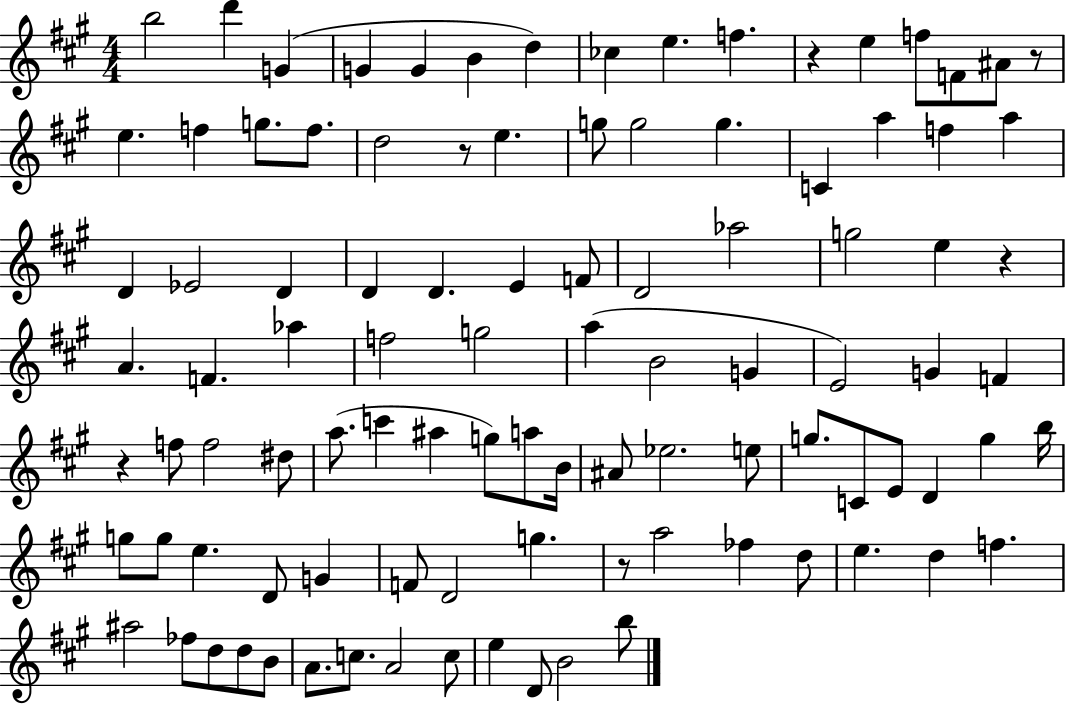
{
  \clef treble
  \numericTimeSignature
  \time 4/4
  \key a \major
  b''2 d'''4 g'4( | g'4 g'4 b'4 d''4) | ces''4 e''4. f''4. | r4 e''4 f''8 f'8 ais'8 r8 | \break e''4. f''4 g''8. f''8. | d''2 r8 e''4. | g''8 g''2 g''4. | c'4 a''4 f''4 a''4 | \break d'4 ees'2 d'4 | d'4 d'4. e'4 f'8 | d'2 aes''2 | g''2 e''4 r4 | \break a'4. f'4. aes''4 | f''2 g''2 | a''4( b'2 g'4 | e'2) g'4 f'4 | \break r4 f''8 f''2 dis''8 | a''8.( c'''4 ais''4 g''8) a''8 b'16 | ais'8 ees''2. e''8 | g''8. c'8 e'8 d'4 g''4 b''16 | \break g''8 g''8 e''4. d'8 g'4 | f'8 d'2 g''4. | r8 a''2 fes''4 d''8 | e''4. d''4 f''4. | \break ais''2 fes''8 d''8 d''8 b'8 | a'8. c''8. a'2 c''8 | e''4 d'8 b'2 b''8 | \bar "|."
}